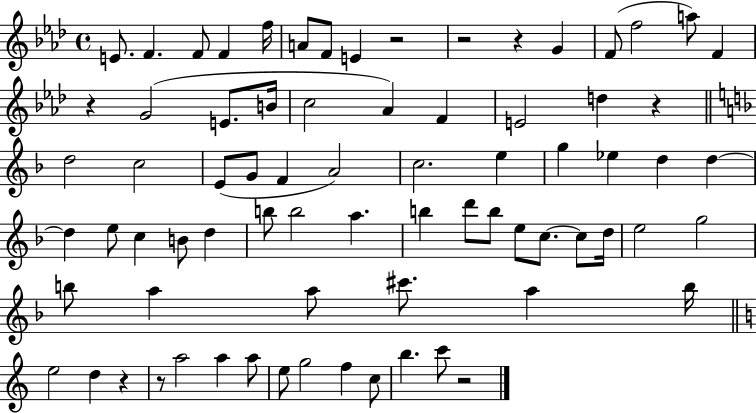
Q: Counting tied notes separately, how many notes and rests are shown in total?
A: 75